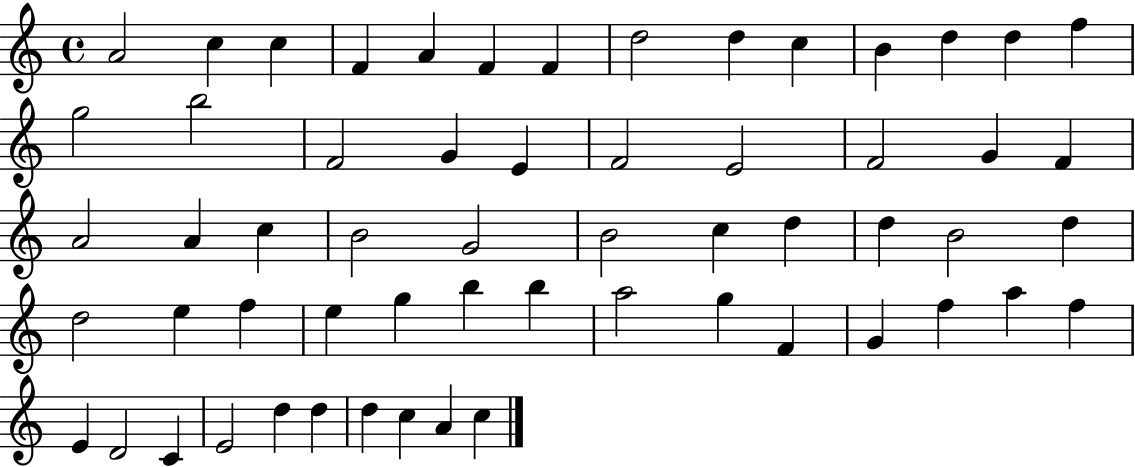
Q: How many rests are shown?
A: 0